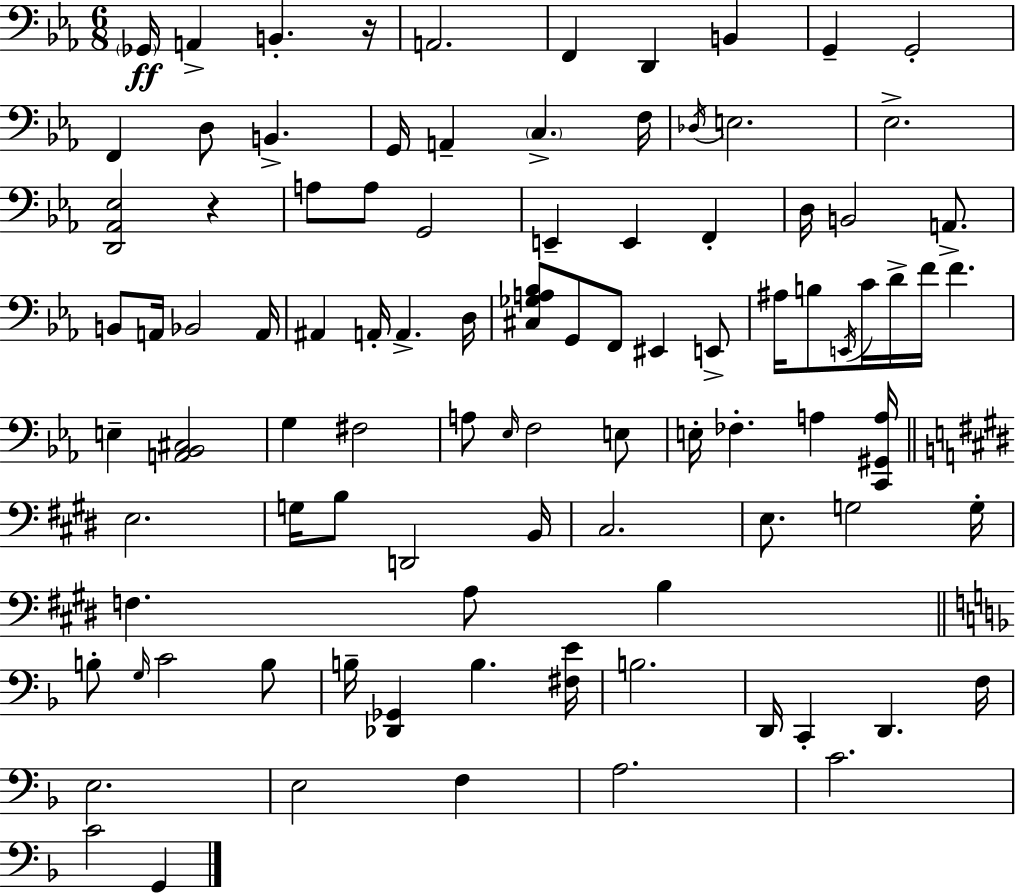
{
  \clef bass
  \numericTimeSignature
  \time 6/8
  \key ees \major
  \parenthesize ges,16\ff a,4-> b,4.-. r16 | a,2. | f,4 d,4 b,4 | g,4-- g,2-. | \break f,4 d8 b,4.-> | g,16 a,4-- \parenthesize c4.-> f16 | \acciaccatura { des16 } e2. | ees2.-> | \break <d, aes, ees>2 r4 | a8 a8 g,2 | e,4-- e,4 f,4-. | d16 b,2 a,8.-> | \break b,8 a,16 bes,2 a,16 | ais,4 a,16-. a,4.-> d16 | <cis ges a bes>8 g,8 f,8 eis,4 e,8-> | ais16 b8 \acciaccatura { e,16 } c'16 d'16-> f'16 f'4. | \break e4-- <a, bes, cis>2 | g4 fis2 | a8 \grace { ees16 } f2 e8 | e16-. fes4.-. a4 <c, gis, a>16 | \break \bar "||" \break \key e \major e2. | g16 b8 d,2 b,16 | cis2. | e8. g2 g16-. | \break f4. a8 b4 | \bar "||" \break \key f \major b8-. \grace { g16 } c'2 b8 | b16-- <des, ges,>4 b4. <fis e'>16 | b2. | d,16 c,4-. d,4. f16 | \break e2. | e2 f4 | a2. | c'2. | \break c'2 g,4 | \bar "|."
}